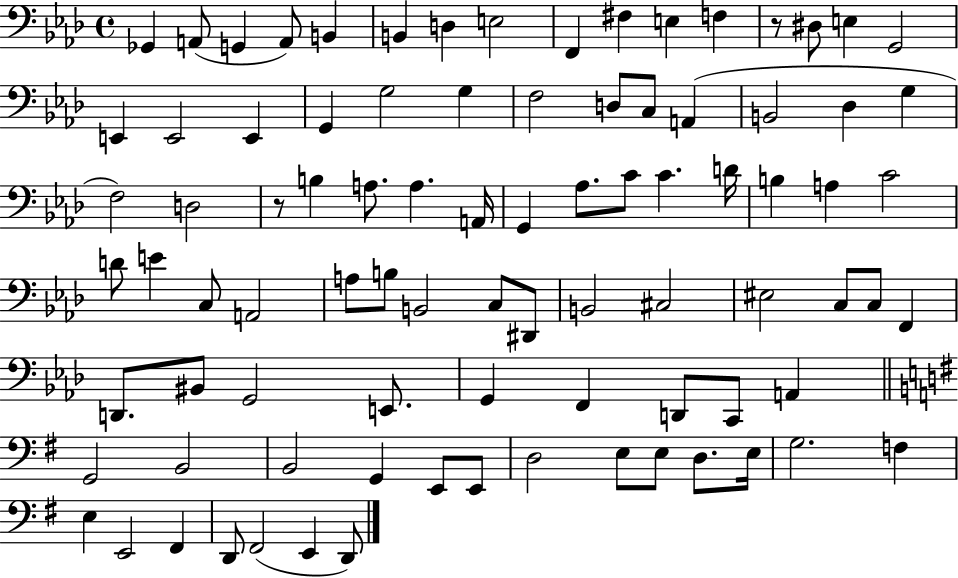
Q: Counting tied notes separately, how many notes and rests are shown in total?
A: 88